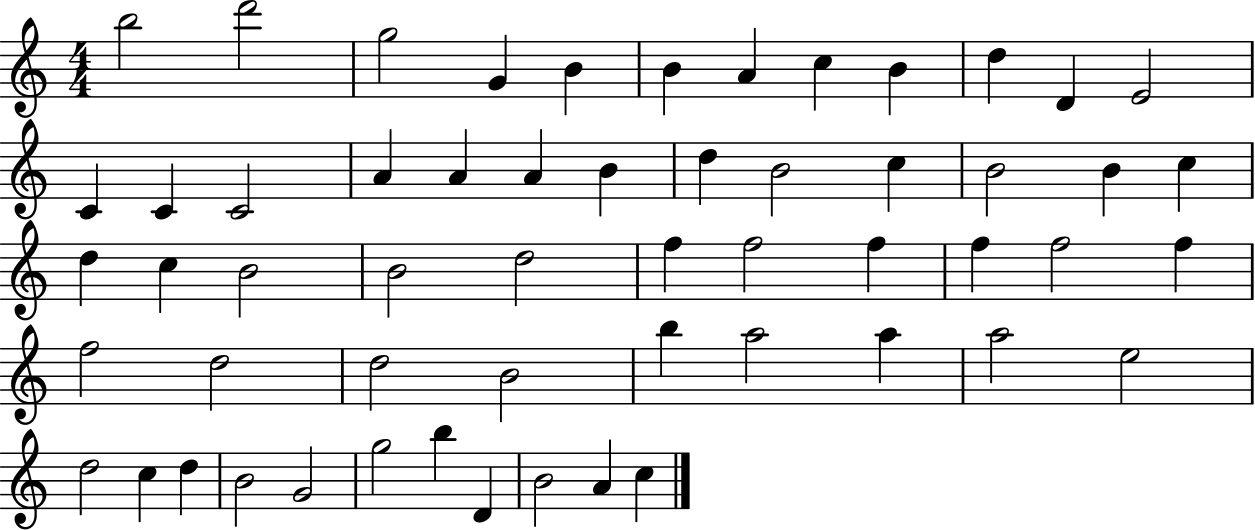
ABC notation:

X:1
T:
M:4/4
L:1/8
K:C
b4 d'4 | g4 G2 B2 | B2 A2 c2 B2 | d2 D2 E4 |
C2 C2 C4 | A2 A2 A2 B2 | d2 B4 c2 | B4 B2 c2 |
d2 c2 B4 | B4 d4 | f2 f4 f2 | f2 f4 f2 |
f4 d4 | d4 B4 | b2 a4 a2 | a4 e4 |
d4 c2 d2 | B4 G4 | g4 b2 D2 | B4 A2 c2 |]